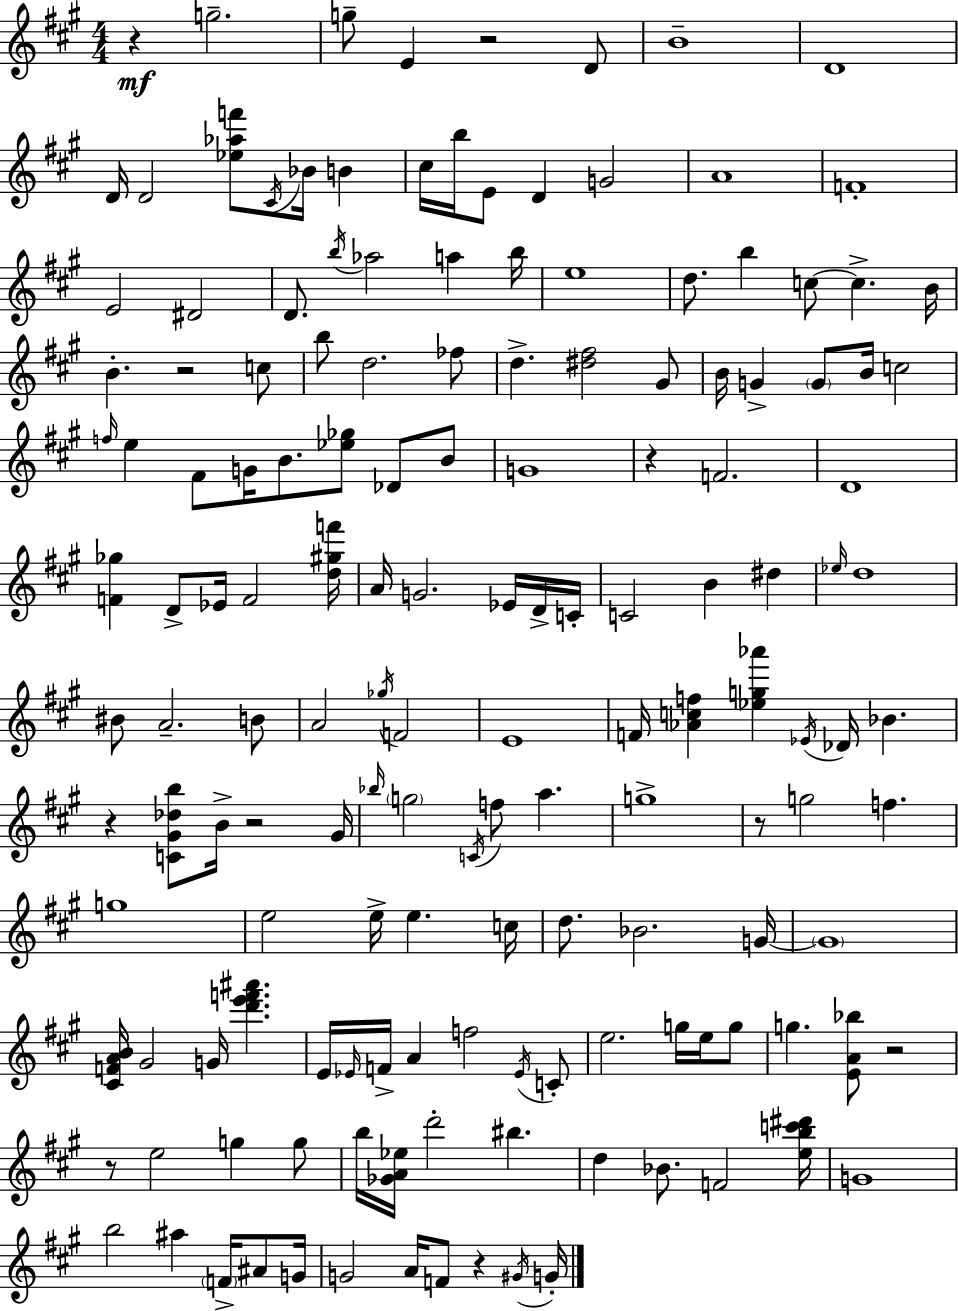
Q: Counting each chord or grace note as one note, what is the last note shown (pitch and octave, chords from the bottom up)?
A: G4